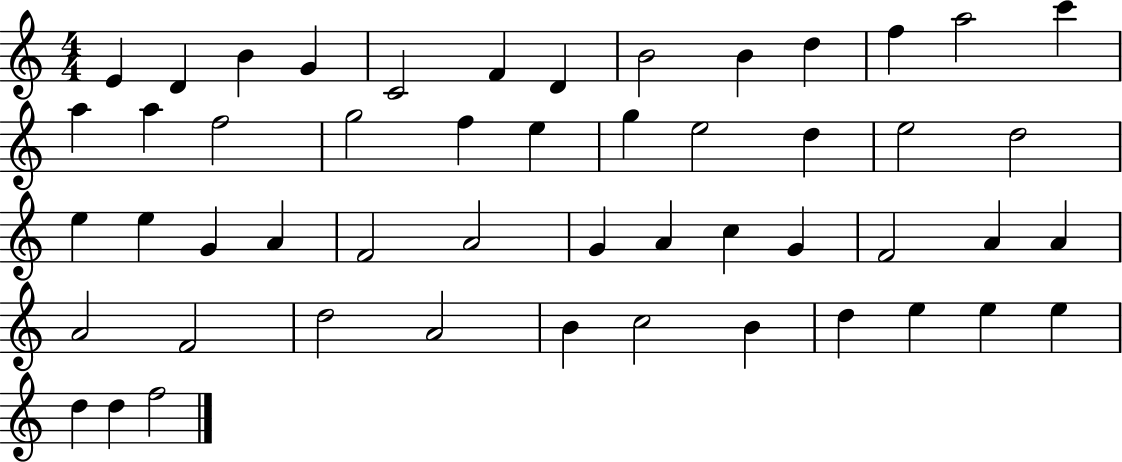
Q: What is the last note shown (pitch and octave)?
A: F5